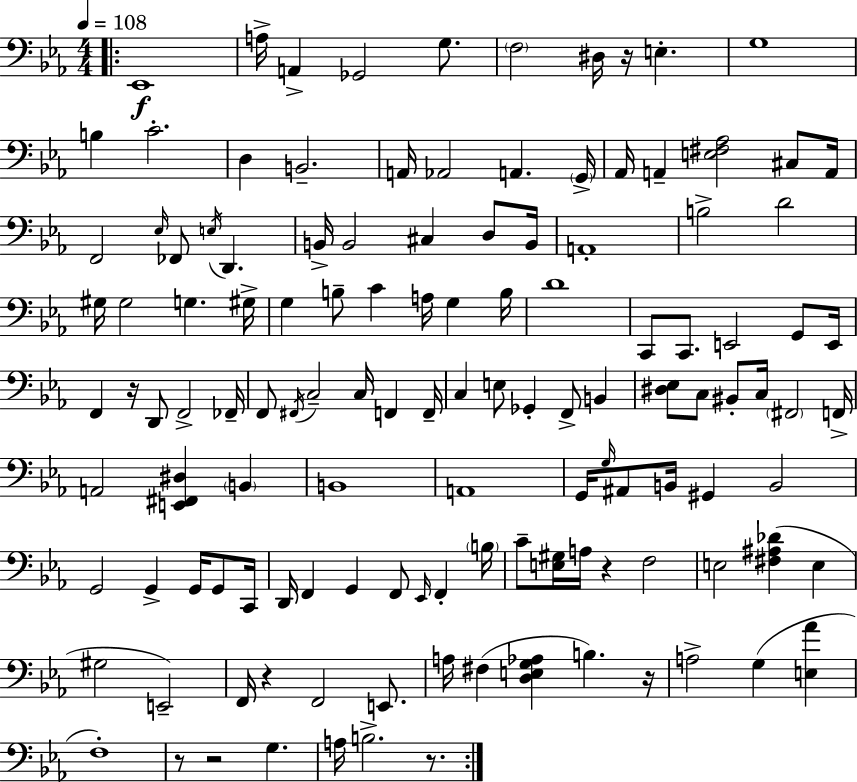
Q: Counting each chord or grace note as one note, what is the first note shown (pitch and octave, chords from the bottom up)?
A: Eb2